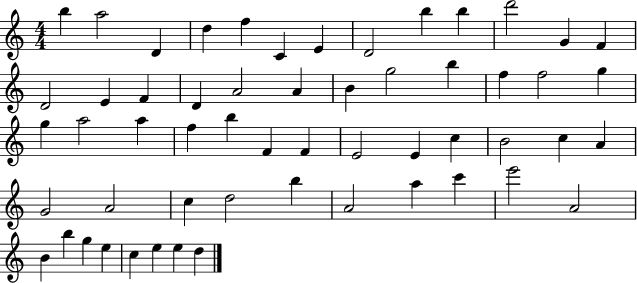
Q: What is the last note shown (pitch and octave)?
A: D5